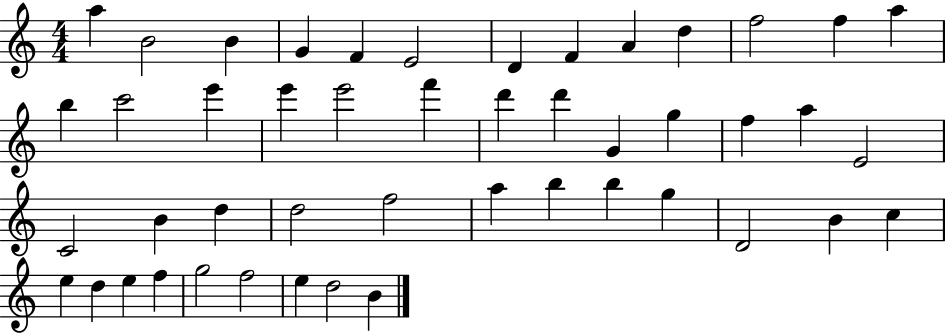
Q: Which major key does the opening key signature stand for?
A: C major